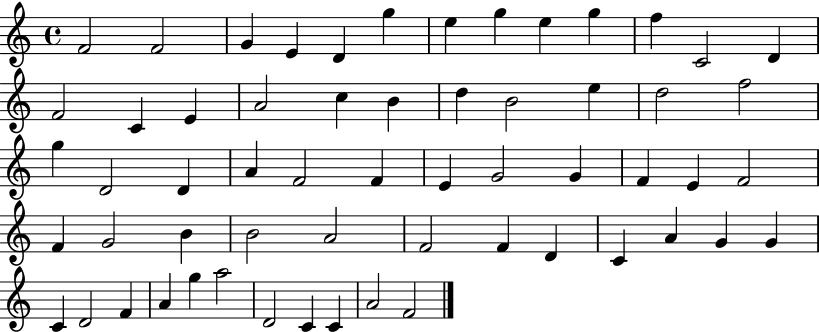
X:1
T:
M:C
L:1/8
K:C
F4 F4 | G2 E2 D2 g2 | e2 g2 e2 g2 | f2 C4 D2 |
F4 C2 E2 | A4 c2 B2 | d2 B4 e2 | d4 f4 |
g2 D4 D2 | A2 F4 F2 | E2 G4 G2 | F2 E2 F4 |
F2 G4 B2 | B4 A4 | F4 F2 D2 | C2 A2 G2 G2 |
C2 D4 F2 | A2 g2 a4 | D4 C2 C2 | A4 F4 |]